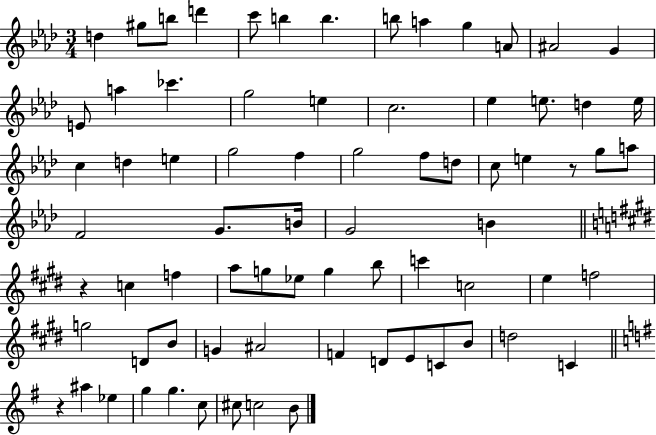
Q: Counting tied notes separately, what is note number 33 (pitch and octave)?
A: E5